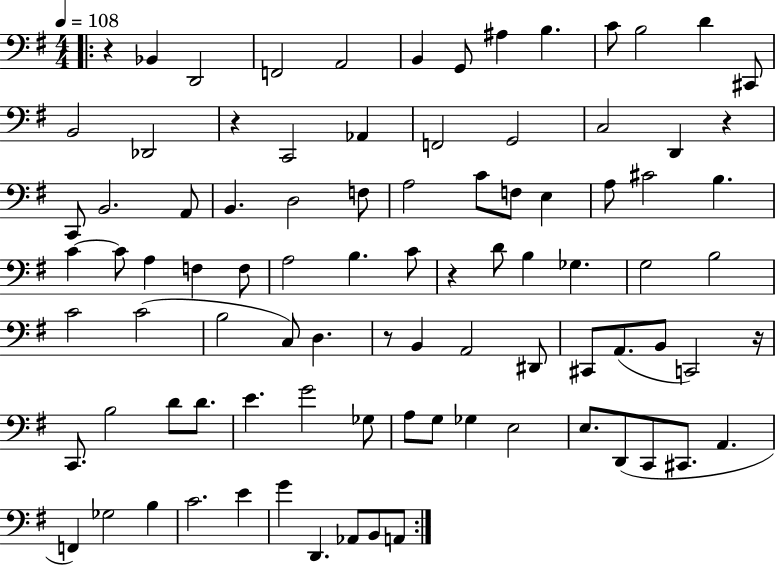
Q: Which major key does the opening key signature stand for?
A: G major